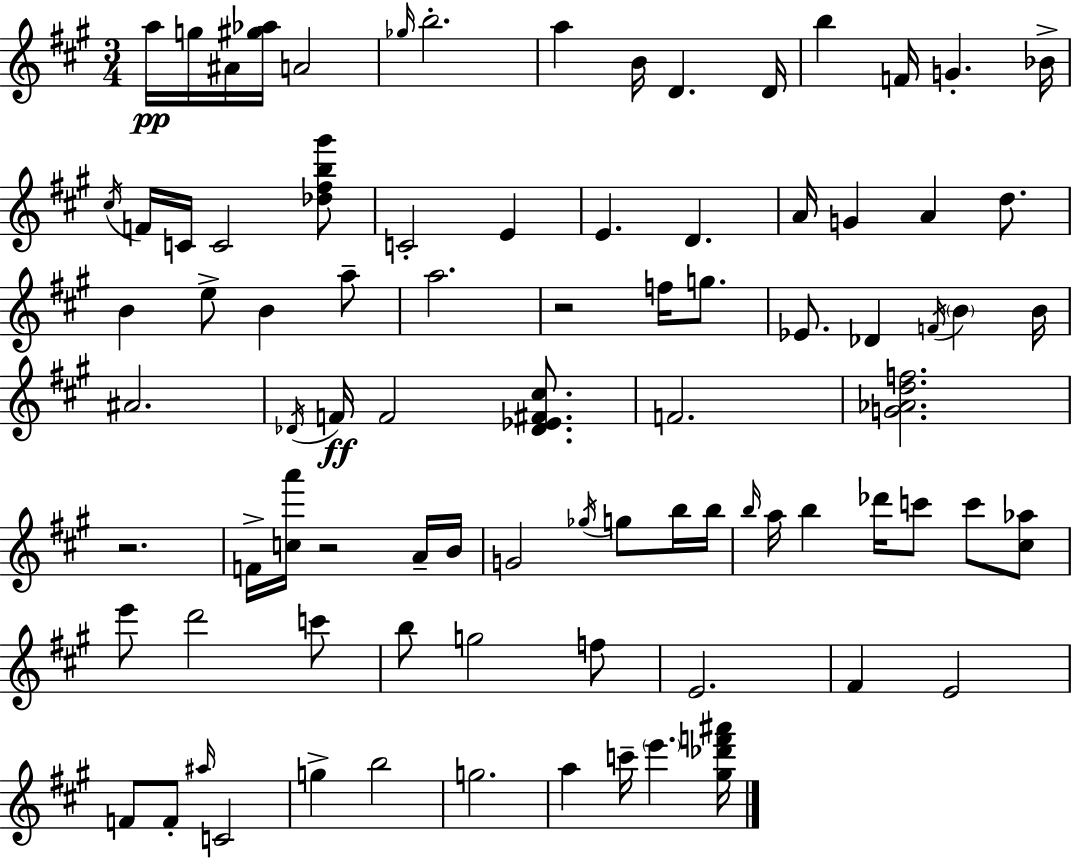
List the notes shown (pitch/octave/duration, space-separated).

A5/s G5/s A#4/s [G#5,Ab5]/s A4/h {Gb5/s} B5/h. A5/q B4/s D4/q. D4/s B5/q F4/s G4/q. Bb4/s {C#5/s} F4/s C4/s C4/h [Db5,F#5,B5,G#6]/e C4/h E4/q E4/q. D4/q. A4/s G4/q A4/q D5/e. B4/q E5/e B4/q A5/e A5/h. R/h F5/s G5/e. Eb4/e. Db4/q {F4/s} B4/q B4/s A#4/h. {Db4/s} F4/s F4/h [Db4,Eb4,F#4,C#5]/e. F4/h. [G4,Ab4,D5,F5]/h. R/h. F4/s [C5,A6]/s R/h A4/s B4/s G4/h {Gb5/s} G5/e B5/s B5/s {B5/s} A5/s B5/q Db6/s C6/e C6/e [C#5,Ab5]/e E6/e D6/h C6/e B5/e G5/h F5/e E4/h. F#4/q E4/h F4/e F4/e {A#5/s} C4/h G5/q B5/h G5/h. A5/q C6/s E6/q. [G#5,Db6,F6,A#6]/s